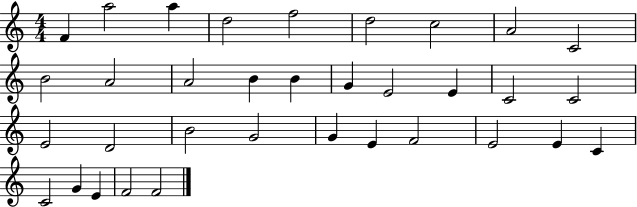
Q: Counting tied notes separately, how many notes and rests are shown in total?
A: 34